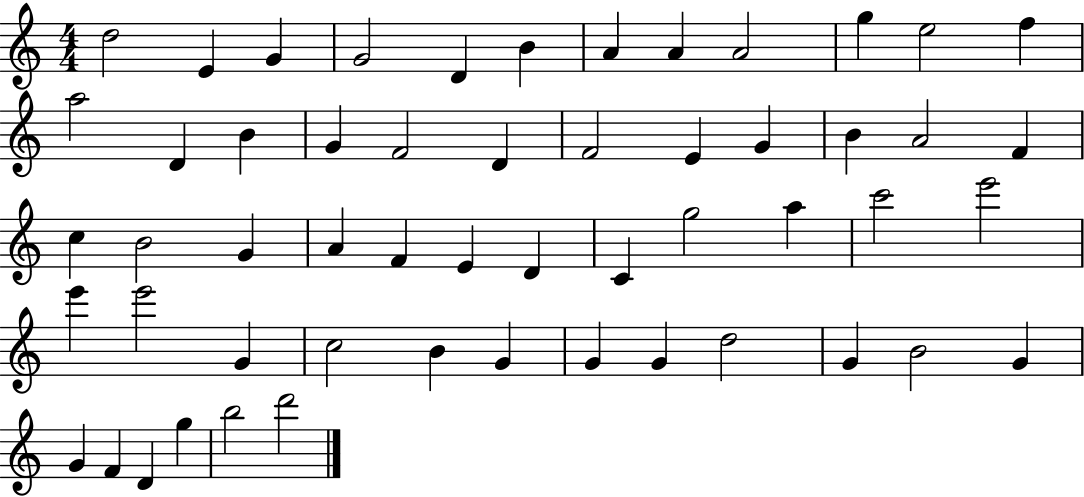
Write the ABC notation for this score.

X:1
T:
M:4/4
L:1/8
K:C
d4 E2 G2 | G4 D2 B2 | A2 A2 A4 | g2 e4 f2 |
a4 D2 B2 | G2 F4 D2 | F4 E2 G2 | B2 A4 F2 |
c2 B4 G2 | A2 F2 E2 D2 | C2 g4 a2 | c'4 e'4 |
e'2 e'4 G2 | c4 B2 G2 | G2 G2 d4 | G2 B4 G2 |
G2 F2 D2 g2 | b4 d'4 |]